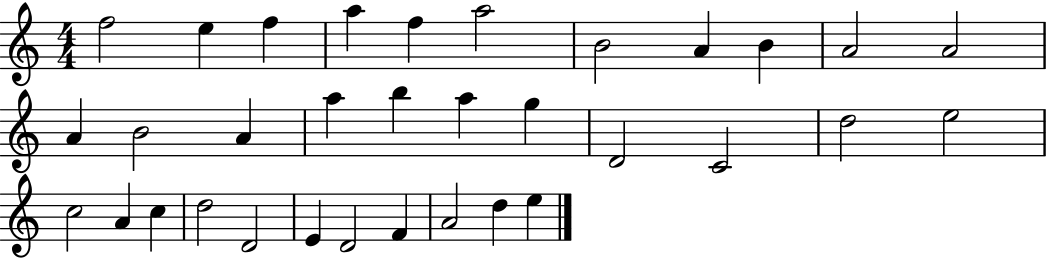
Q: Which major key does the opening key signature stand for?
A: C major